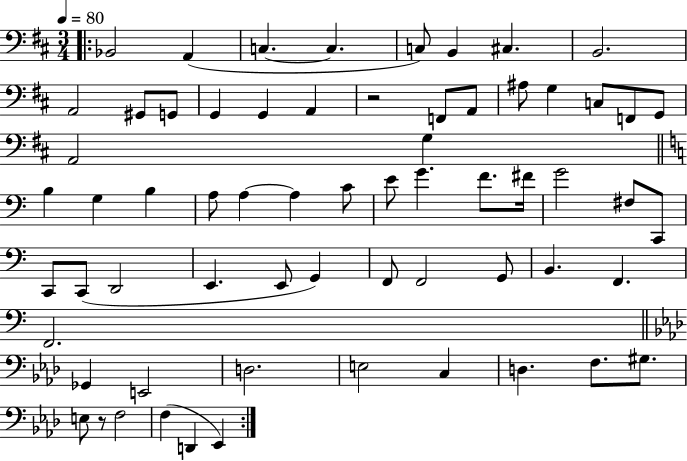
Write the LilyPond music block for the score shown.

{
  \clef bass
  \numericTimeSignature
  \time 3/4
  \key d \major
  \tempo 4 = 80
  \repeat volta 2 { \bar ".|:" bes,2 a,4( | c4.~ c4. | c8) b,4 cis4. | b,2. | \break a,2 gis,8 g,8 | g,4 g,4 a,4 | r2 f,8 a,8 | ais8 g4 c8 f,8 g,8 | \break a,2 g4 | \bar "||" \break \key c \major b4 g4 b4 | a8 a4~ a4 c'8 | e'8 g'4. f'8. fis'16 | g'2 fis8 c,8 | \break c,8 c,8( d,2 | e,4. e,8 g,4) | f,8 f,2 g,8 | b,4. f,4. | \break f,2. | \bar "||" \break \key f \minor ges,4 e,2 | d2. | e2 c4 | d4. f8. gis8. | \break e8 r8 f2 | f4( d,4 ees,4) | }
}